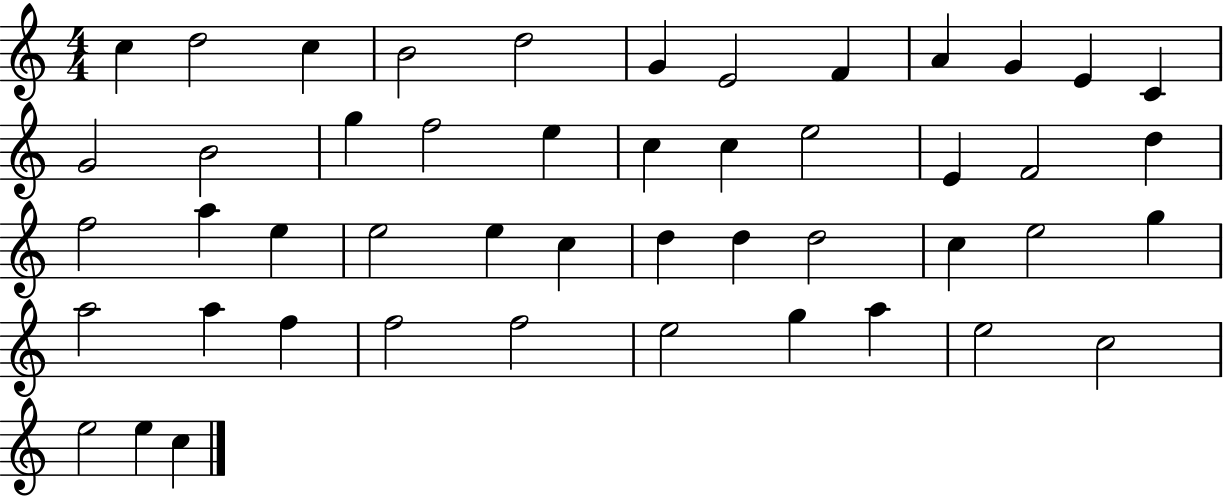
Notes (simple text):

C5/q D5/h C5/q B4/h D5/h G4/q E4/h F4/q A4/q G4/q E4/q C4/q G4/h B4/h G5/q F5/h E5/q C5/q C5/q E5/h E4/q F4/h D5/q F5/h A5/q E5/q E5/h E5/q C5/q D5/q D5/q D5/h C5/q E5/h G5/q A5/h A5/q F5/q F5/h F5/h E5/h G5/q A5/q E5/h C5/h E5/h E5/q C5/q